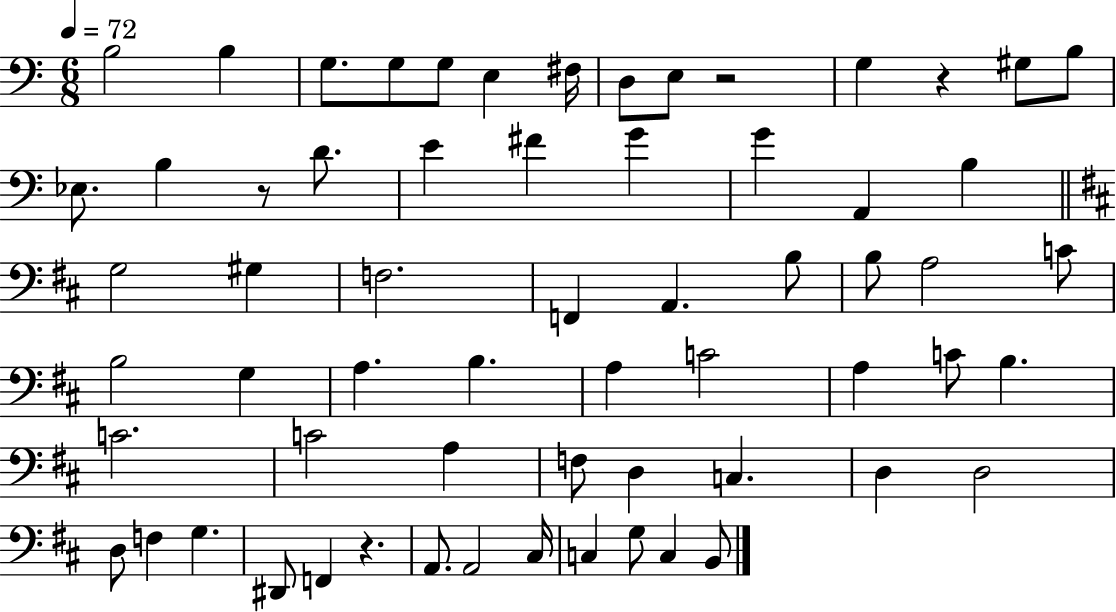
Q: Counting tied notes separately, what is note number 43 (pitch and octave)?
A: F3